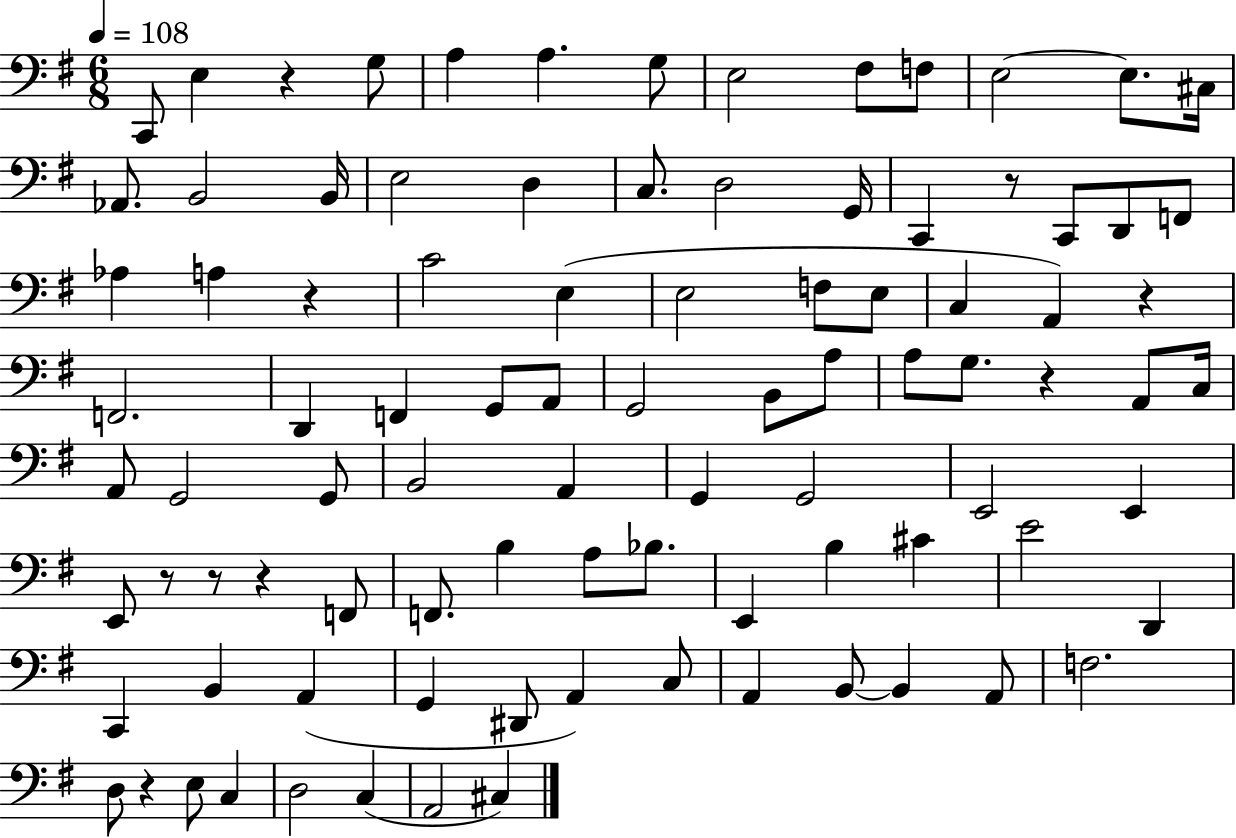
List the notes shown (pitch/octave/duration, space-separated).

C2/e E3/q R/q G3/e A3/q A3/q. G3/e E3/h F#3/e F3/e E3/h E3/e. C#3/s Ab2/e. B2/h B2/s E3/h D3/q C3/e. D3/h G2/s C2/q R/e C2/e D2/e F2/e Ab3/q A3/q R/q C4/h E3/q E3/h F3/e E3/e C3/q A2/q R/q F2/h. D2/q F2/q G2/e A2/e G2/h B2/e A3/e A3/e G3/e. R/q A2/e C3/s A2/e G2/h G2/e B2/h A2/q G2/q G2/h E2/h E2/q E2/e R/e R/e R/q F2/e F2/e. B3/q A3/e Bb3/e. E2/q B3/q C#4/q E4/h D2/q C2/q B2/q A2/q G2/q D#2/e A2/q C3/e A2/q B2/e B2/q A2/e F3/h. D3/e R/q E3/e C3/q D3/h C3/q A2/h C#3/q